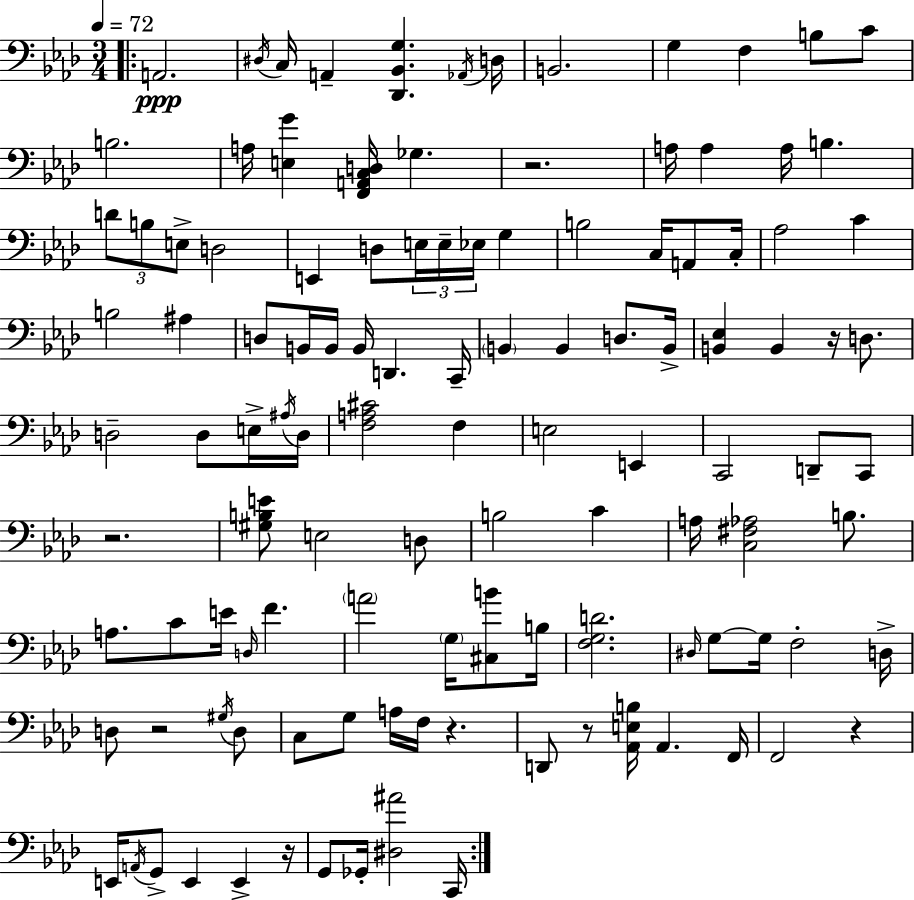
{
  \clef bass
  \numericTimeSignature
  \time 3/4
  \key f \minor
  \tempo 4 = 72
  \repeat volta 2 { \bar ".|:" a,2.\ppp | \acciaccatura { dis16 } c16 a,4-- <des, bes, g>4. \acciaccatura { aes,16 } d16 | b,2. | g4 f4 b8 c'8 | \break b2. | a16 <e g'>4 <f, a, c d>16 ges4. | r2. | a16 a4 a16 b4. | \break \tuplet 3/2 { d'8 b8 e8-> } d2 | e,4 d8 \tuplet 3/2 { e16 e16-- ees16 } g4 | b2 c16 a,8 c16-. | aes2 c'4 | \break b2 ais4 | d8 b,16 b,16 b,16 d,4. c,16-- | \parenthesize b,4 b,4 d8. b,16-> | <b, ees>4 b,4 r16 d8. | \break d2-- d8 e16-> \acciaccatura { ais16 } d16 | <f a cis'>2 f4 | e2 e,4 | c,2 d,8-- c,8 | \break r2. | <gis b e'>8 e2 d8 | b2 c'4 | a16 <c fis aes>2 b8. | \break a8. c'8 e'16 \grace { d16 } f'4. | \parenthesize a'2 \parenthesize g16 <cis b'>8 b16 | <f g d'>2. | \grace { dis16 } g8~ g16 f2-. d16-> | \break d8 r2 \acciaccatura { gis16 } d8 | c8 g8 a16 f16 r4. | d,8 r8 <aes, e b>16 aes,4. f,16 | f,2 r4 | \break e,16 \acciaccatura { a,16 } g,8-> e,4 e,4-> r16 | g,8 ges,16-. <dis ais'>2 c,16 | }
}